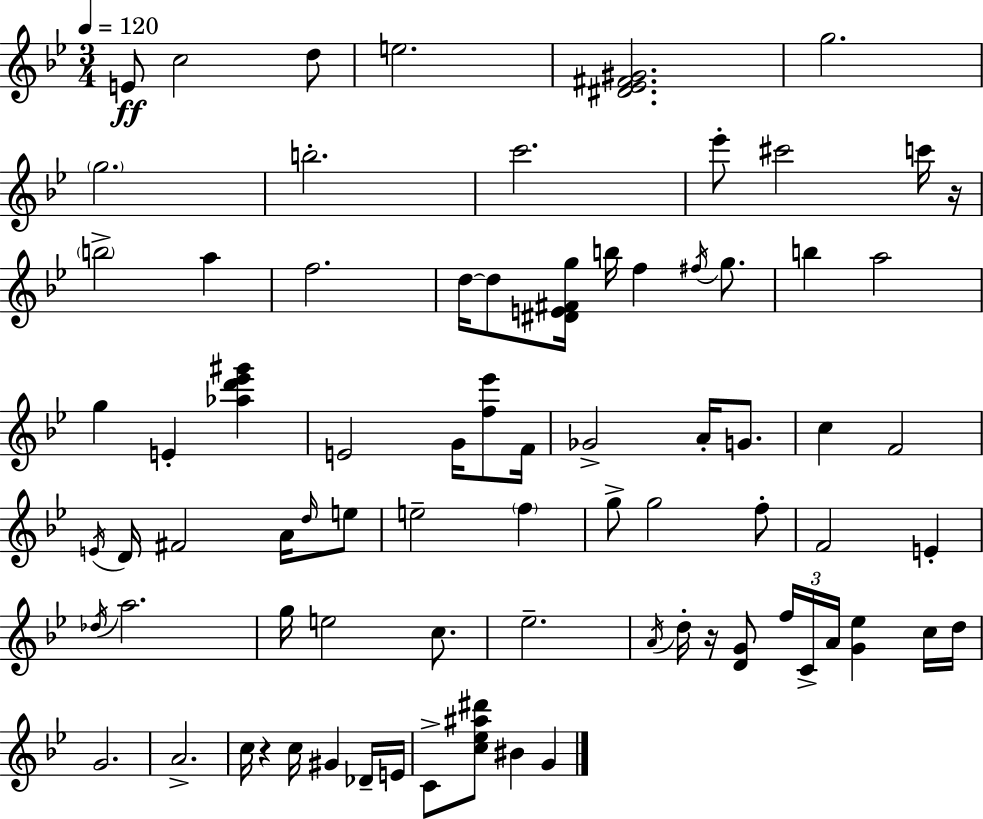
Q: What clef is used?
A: treble